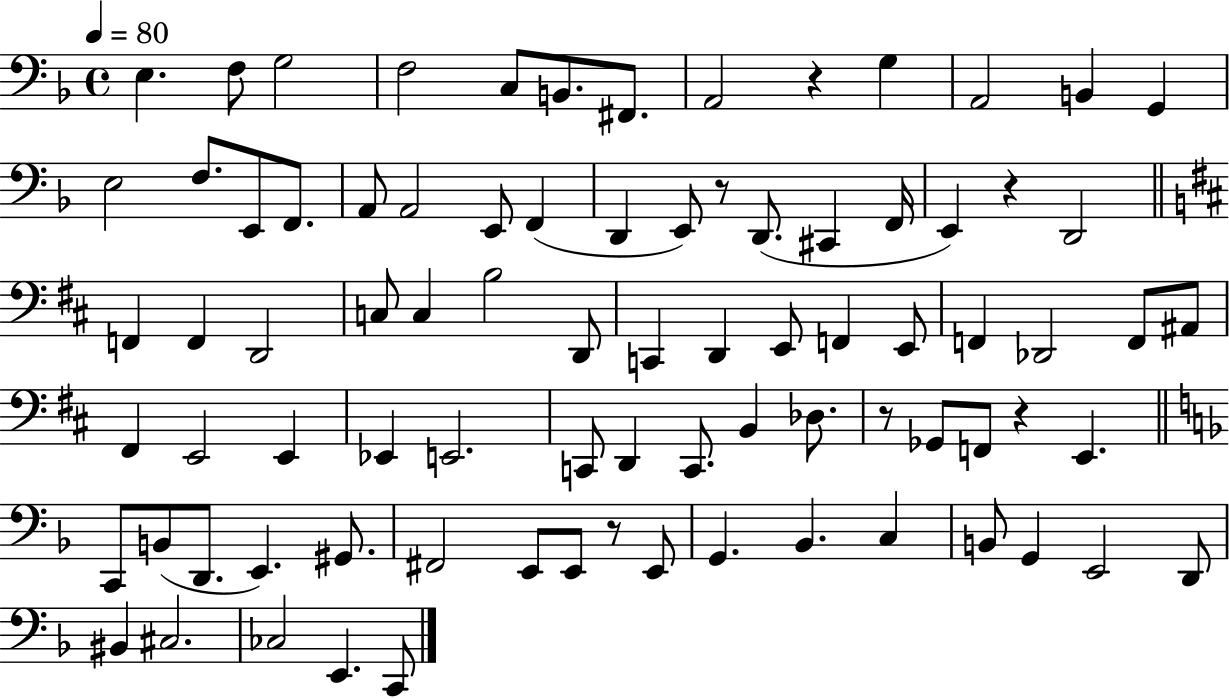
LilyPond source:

{
  \clef bass
  \time 4/4
  \defaultTimeSignature
  \key f \major
  \tempo 4 = 80
  e4. f8 g2 | f2 c8 b,8. fis,8. | a,2 r4 g4 | a,2 b,4 g,4 | \break e2 f8. e,8 f,8. | a,8 a,2 e,8 f,4( | d,4 e,8) r8 d,8.( cis,4 f,16 | e,4) r4 d,2 | \break \bar "||" \break \key d \major f,4 f,4 d,2 | c8 c4 b2 d,8 | c,4 d,4 e,8 f,4 e,8 | f,4 des,2 f,8 ais,8 | \break fis,4 e,2 e,4 | ees,4 e,2. | c,8 d,4 c,8. b,4 des8. | r8 ges,8 f,8 r4 e,4. | \break \bar "||" \break \key f \major c,8 b,8( d,8. e,4.) gis,8. | fis,2 e,8 e,8 r8 e,8 | g,4. bes,4. c4 | b,8 g,4 e,2 d,8 | \break bis,4 cis2. | ces2 e,4. c,8 | \bar "|."
}